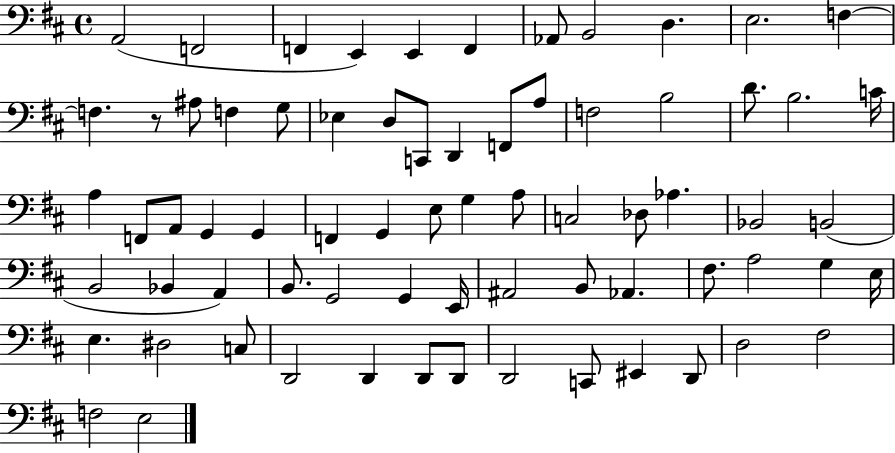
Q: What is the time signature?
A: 4/4